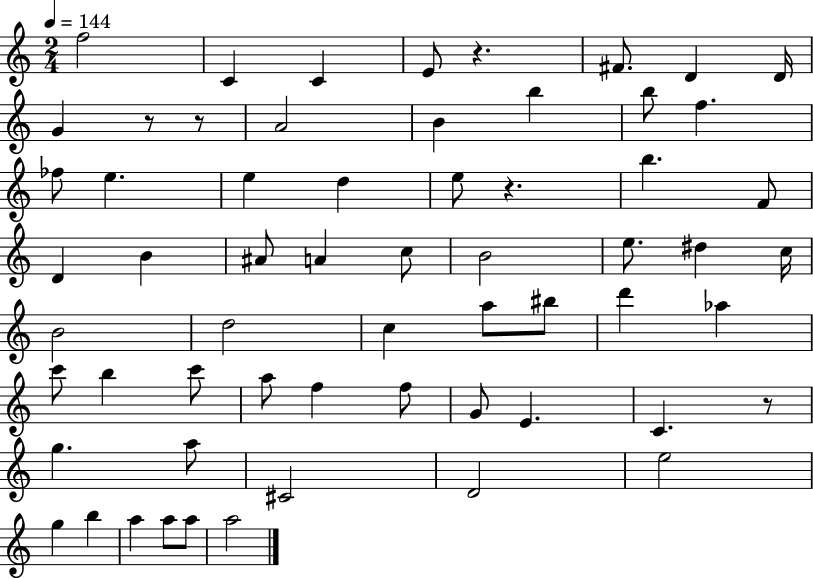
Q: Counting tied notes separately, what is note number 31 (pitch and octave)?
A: D5